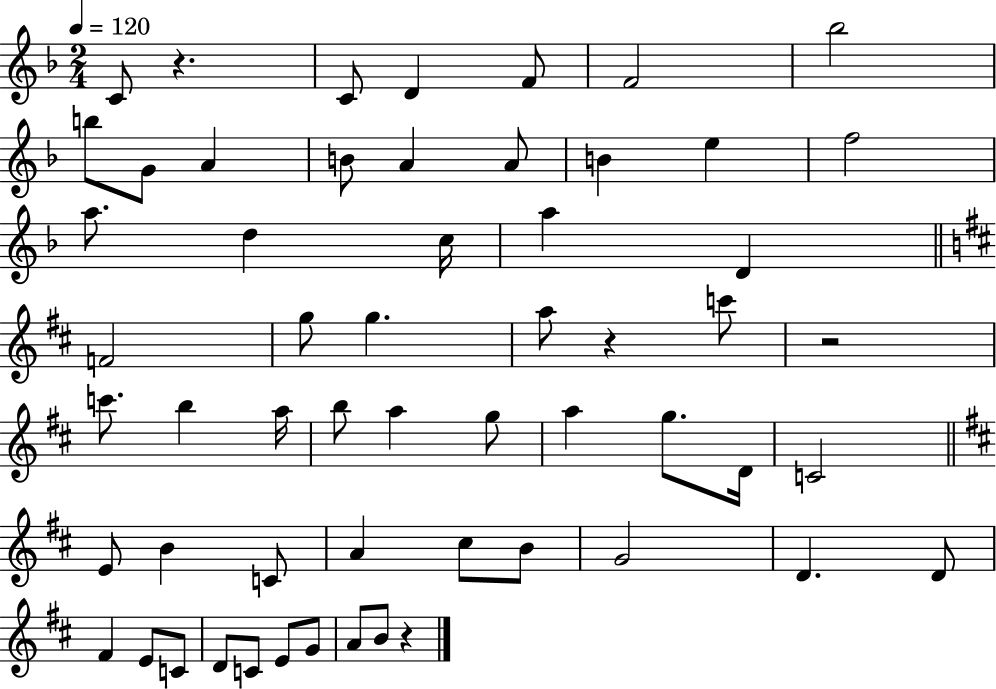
X:1
T:
M:2/4
L:1/8
Q:1/4=120
K:F
C z3 | C D2 F | F4 | b4 |
=b G A2 | =B A2 A | =B2 e2 | f4 |
a3/2 d2 c/2 | a2 D2 ||
K:D
=F4 | g g3 | a z2 =c' | z4 |
=c'3/2 b2 a/2 | b a2 g | a2 g3/2 D/2 | =C4 ||
K:Bm
E B2 =C | A2 c B | G4 | D3 D |
F2 E =C | D =C E G | A B z2 |]